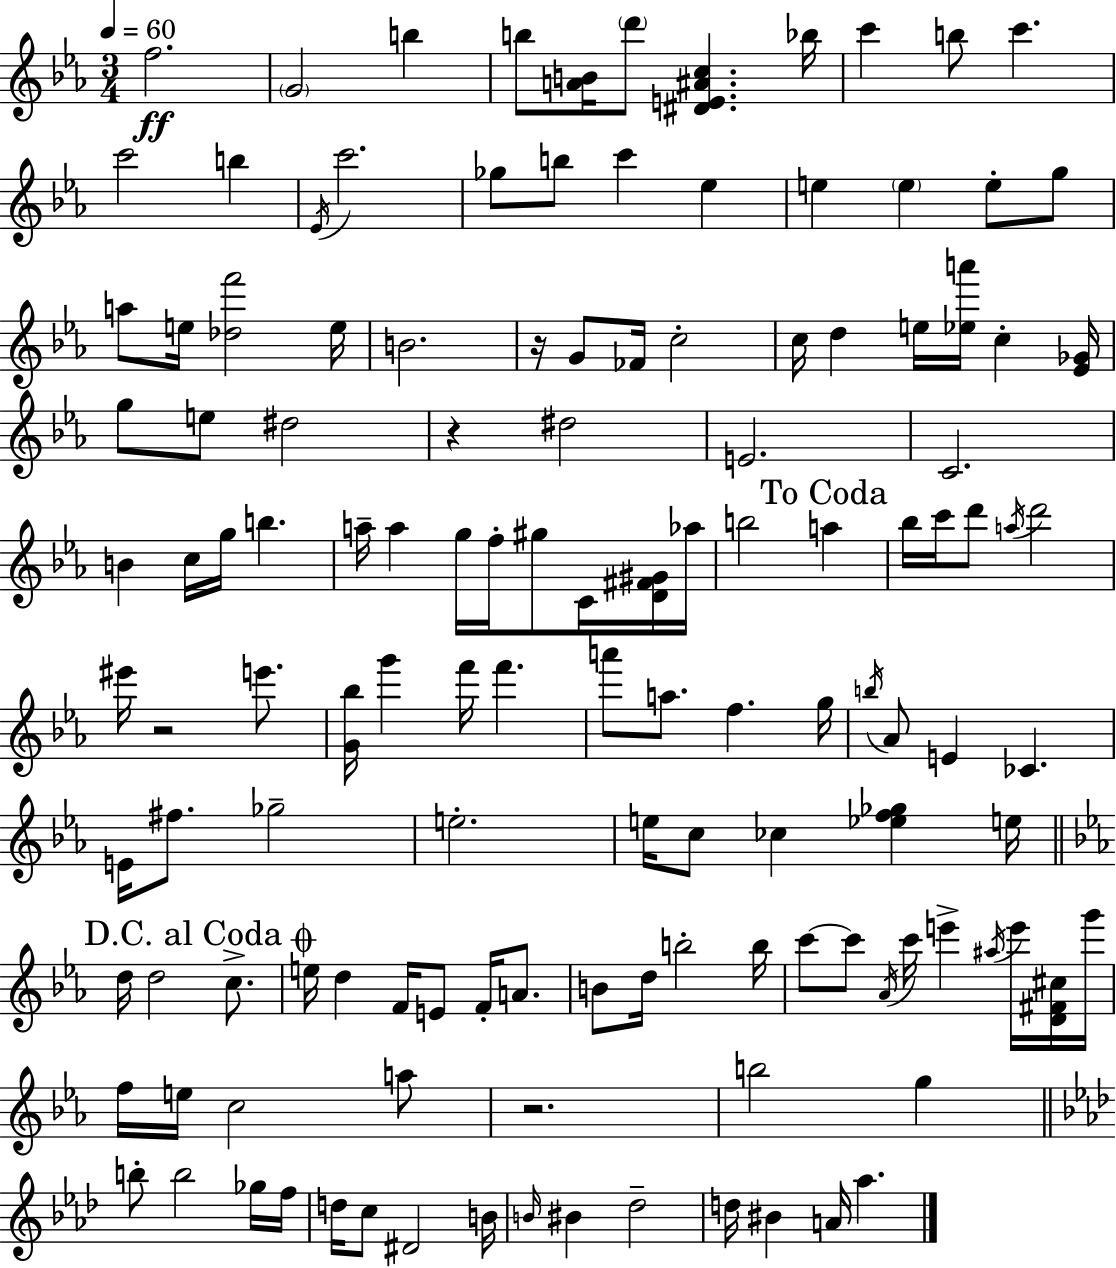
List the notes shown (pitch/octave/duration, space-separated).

F5/h. G4/h B5/q B5/e [A4,B4]/s D6/e [D#4,E4,A#4,C5]/q. Bb5/s C6/q B5/e C6/q. C6/h B5/q {Eb4/s} C6/h. Gb5/e B5/e C6/q Eb5/q E5/q E5/q E5/e G5/e A5/e E5/s [Db5,F6]/h E5/s B4/h. R/s G4/e Fb4/s C5/h C5/s D5/q E5/s [Eb5,A6]/s C5/q [Eb4,Gb4]/s G5/e E5/e D#5/h R/q D#5/h E4/h. C4/h. B4/q C5/s G5/s B5/q. A5/s A5/q G5/s F5/s G#5/e C4/s [D4,F#4,G#4]/s Ab5/s B5/h A5/q Bb5/s C6/s D6/e {A5/s} D6/h E#6/s R/h E6/e. [G4,Bb5]/s G6/q F6/s F6/q. A6/e A5/e. F5/q. G5/s {B5/s} Ab4/e E4/q Cb4/q. E4/s F#5/e. Gb5/h E5/h. E5/s C5/e Cb5/q [Eb5,F5,Gb5]/q E5/s D5/s D5/h C5/e. E5/s D5/q F4/s E4/e F4/s A4/e. B4/e D5/s B5/h B5/s C6/e C6/e {Ab4/s} C6/s E6/q {A#5/s} E6/s [D4,F#4,C#5]/s G6/s F5/s E5/s C5/h A5/e R/h. B5/h G5/q B5/e B5/h Gb5/s F5/s D5/s C5/e D#4/h B4/s {B4/s} B#4/q Db5/h D5/s B#4/q A4/s Ab5/q.